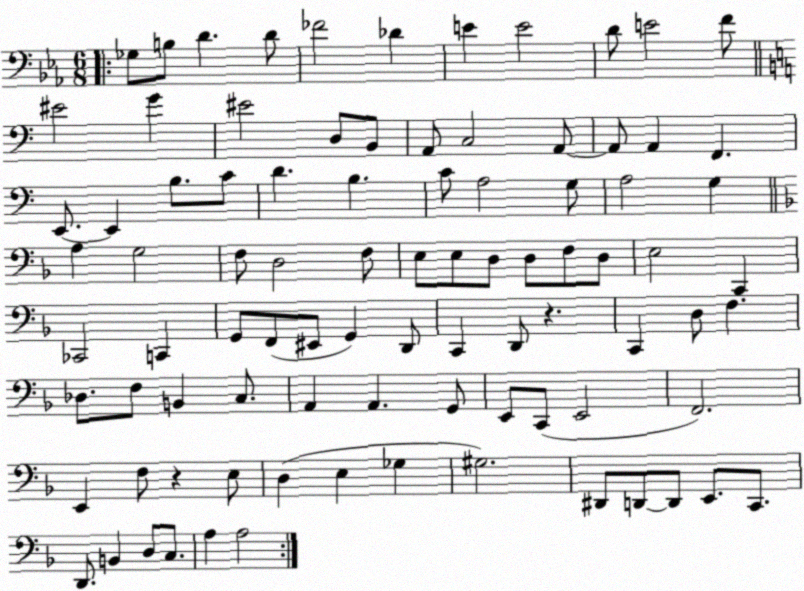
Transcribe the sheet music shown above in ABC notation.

X:1
T:
M:6/8
L:1/8
K:Eb clef=bass
|: _G, =B, D3 D | _F4 _D2 | =E2 =E4 | D =E4 F ||
K:C clef=bass
^E4 G2 | ^E4 D, B,, | A,, C,4 A,,- | A,, A,,2 F,,3 |
E,,3/2- E,,2 B,3/2 C | D3 B,3 | C A,4 G, | A,4 G,2 ||
K:Dm clef=bass
A,2 G,4 | F, D,4 F, | E, E, D, D, F, D, | E,4 C,,2 |
_C,,4 =C,,2 | G,, (F,, ^E,, G,,2) D,, | C,,2 D,, z3 | C,,2 D, F,3 |
_D,3/2 F, =B,,2 C,3/2 | A,,2 A,,3 G,, | E,, (C,, E,,4 | F,,6) |
E,,2 F, z2 E, | (D,2 E,2 _G,2 | ^G,6) | ^D,, =D,,- =D,, E,,3/2 C,,3/2 |
D,,3/2 =B,,2 D, C,3/2 | A,2 A,4 :|